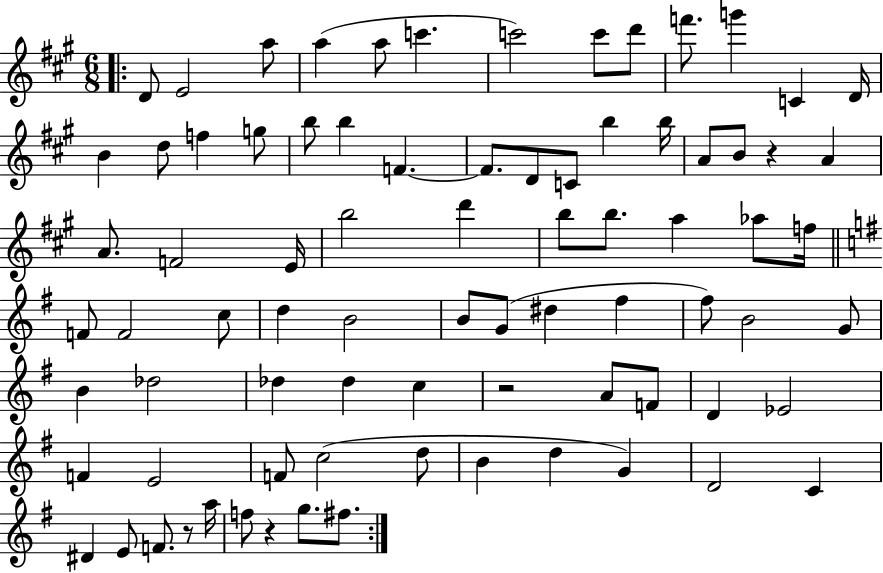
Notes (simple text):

D4/e E4/h A5/e A5/q A5/e C6/q. C6/h C6/e D6/e F6/e. G6/q C4/q D4/s B4/q D5/e F5/q G5/e B5/e B5/q F4/q. F4/e. D4/e C4/e B5/q B5/s A4/e B4/e R/q A4/q A4/e. F4/h E4/s B5/h D6/q B5/e B5/e. A5/q Ab5/e F5/s F4/e F4/h C5/e D5/q B4/h B4/e G4/e D#5/q F#5/q F#5/e B4/h G4/e B4/q Db5/h Db5/q Db5/q C5/q R/h A4/e F4/e D4/q Eb4/h F4/q E4/h F4/e C5/h D5/e B4/q D5/q G4/q D4/h C4/q D#4/q E4/e F4/e. R/e A5/s F5/e R/q G5/e. F#5/e.